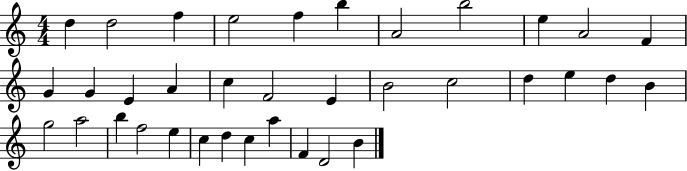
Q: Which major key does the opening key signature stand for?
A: C major